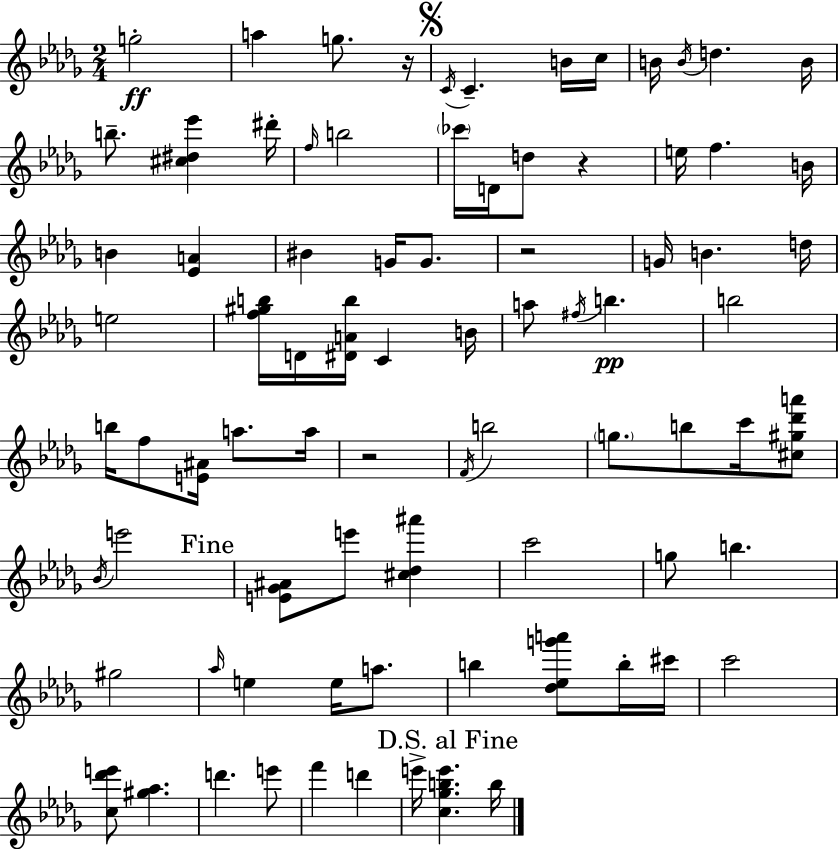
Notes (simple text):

G5/h A5/q G5/e. R/s {C4/s} C4/q. B4/s C5/s B4/s {B4/s} D5/q. B4/s B5/e. [C#5,D#5,Eb6]/q D#6/s {F5/s} B5/h Cb6/s D4/s D5/e R/q E5/s F5/q. B4/s B4/q [Eb4,A4]/q B#4/q G4/s G4/e. R/h G4/s B4/q. D5/s E5/h [F5,G#5,B5]/s D4/s [D#4,A4,B5]/s C4/q B4/s A5/e {F#5/s} B5/q. B5/h B5/s F5/e [E4,A#4]/s A5/e. A5/s R/h {F4/s} B5/h G5/e. B5/e C6/s [C#5,G#5,Db6,A6]/e {Bb4/s} E6/h [E4,Gb4,A#4]/e E6/e [C#5,Db5,A#6]/q C6/h G5/e B5/q. G#5/h {Ab5/s} E5/q E5/s A5/e. B5/q [Db5,Eb5,G6,A6]/e B5/s C#6/s C6/h [C5,Db6,E6]/e [G#5,Ab5]/q. D6/q. E6/e F6/q D6/q E6/s [C5,Gb5,B5,E6]/q. B5/s